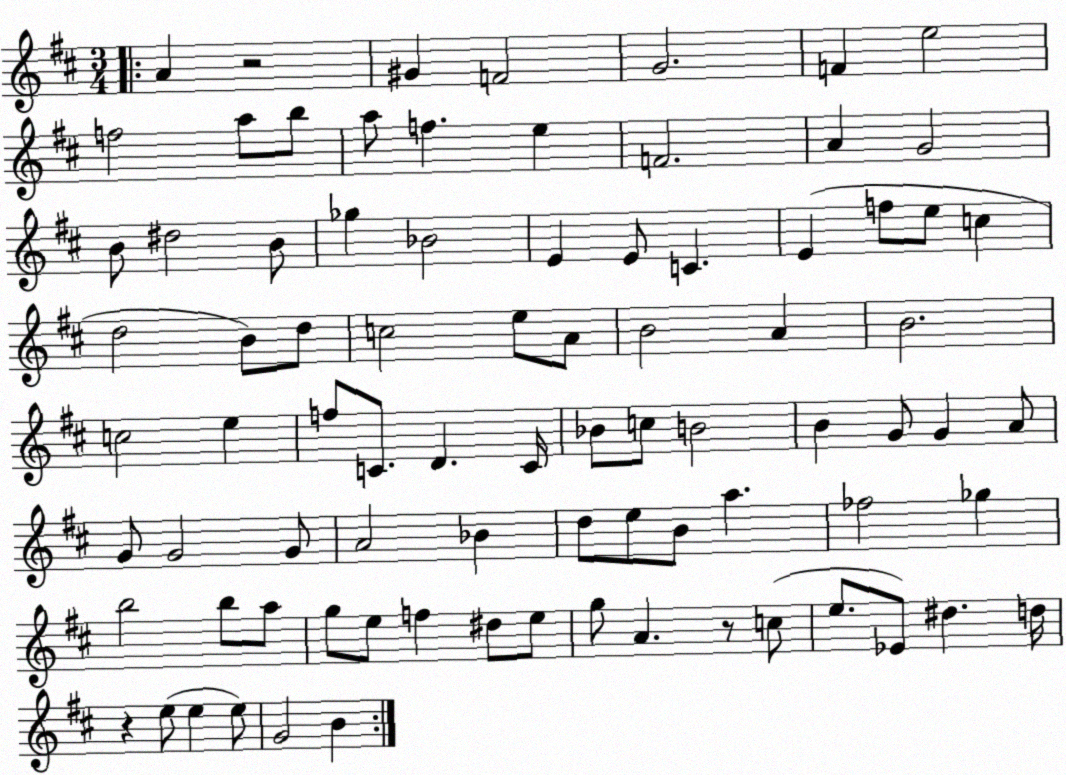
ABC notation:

X:1
T:
M:3/4
L:1/8
K:D
|: A2 z4 | ^G2 =F4 | G6 | =F2 e4 |
=f4 a b | a =f3 e2 | =F6 | A2 G4 |
B ^d4 B | _g2 _B4 | E2 E =C3 | (E2 =f e =c2 |
d4 B) d | =c4 e A | B4 A2 | B6 |
=c4 e2 | =f =C3/2 D3 =C/2 | _B =c =B4 | B2 G G2 A |
G G4 G | A4 _B2 | d e B a3 | _f4 _g2 |
b4 b a | g e =f2 ^d e | g A3 z (=c | e3/2 _E) ^d3 =d/2 |
z2 (e e2 e) | G4 B2 :|